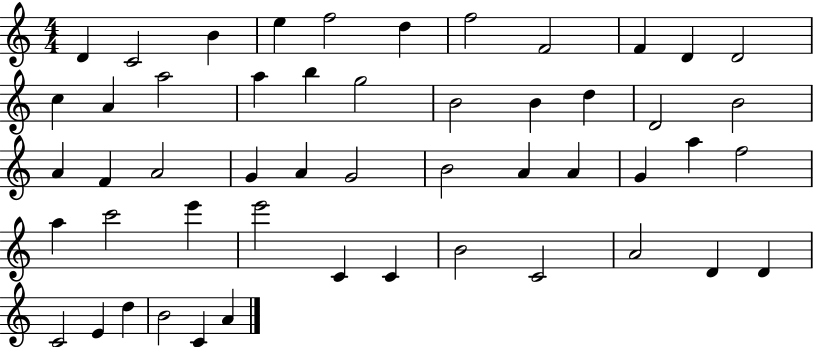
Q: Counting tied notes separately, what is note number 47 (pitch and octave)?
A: E4